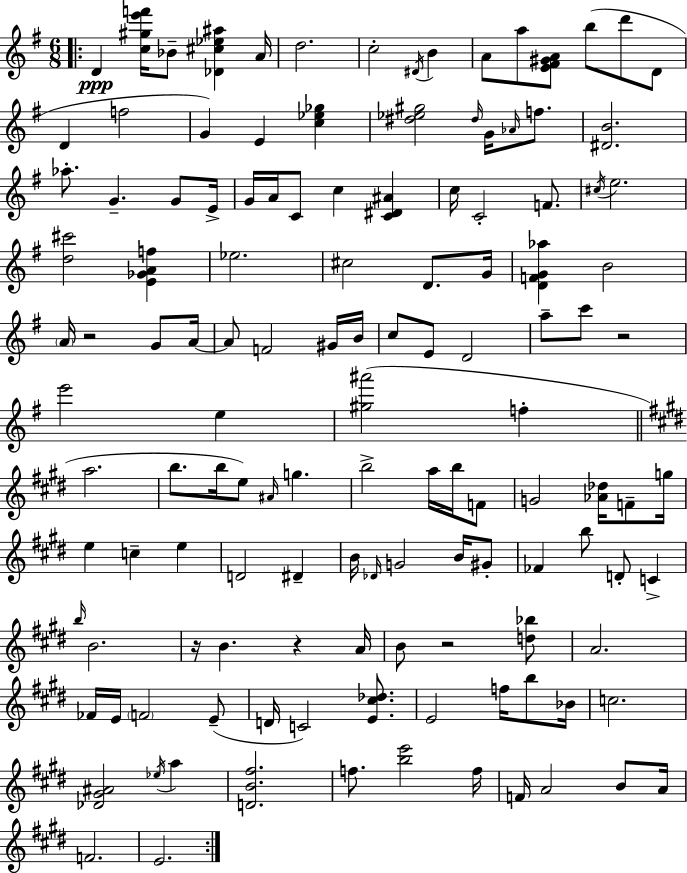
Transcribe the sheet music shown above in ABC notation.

X:1
T:
M:6/8
L:1/8
K:G
|: !ppp!D2 [c^ge'=f']/2 !tenuto!_B [_D^c_e^a]2 =A/2 | d6 | .c4 {/^D/2} B2 | A a [EF^GA] (b d' D |
D2 =f4 | G2) E2 [c_e_g]2 | [^d_e^g]4 {^d/2} =G/2 {_A/2} =f3/2 | [^DB]6 |
._a3/2 !tenuto!G3 G !accent!E/2 | G/2 A/2 C c2 [C^D^A]2 | c/2 .C4 =F3/2 | {/^c/2} e6 |
[d^c']4 [E_GA=f]2 | _e6 | ^c4 D3/2 G/2 | [D=FG_a]2 B4 |
A/2 z4 G A/2- | A =F4 ^G/2 B/2 | c E D4 | !tenuto!a c' z4 |
e'4 e2 | ([^g^a']4 .=f2 ||
K:E
a6 | b3/2 b/2 e) {^A/2} =g3 | !accent!b4 a/2 b/2 =F | =G4 [_A_d]/2 !tenuto!=F =g/2 |
e2 !tenuto!=c2 e2 | =D4 !tenuto!^D2 | B/2 {_D/2} =G4 B/2 .^G | _F2 b .=D !accent!=C2 |
{b/2} B6 | z/2 B3 z2 A/2 | B z4 [=d_b] | A6 |
_F/2 E/2 =F4 (!tenuto!E | =D/2 =C4) [E^c_d]3/2 | E4 =f/2 b _B/2 | =c6 |
[_DG^A]4 {/_e/2} =a2 | [=DBf]6 | =f3/2 [be']4 =f/2 | =F/2 A4 B A/2 |
=F6 | E6 :|